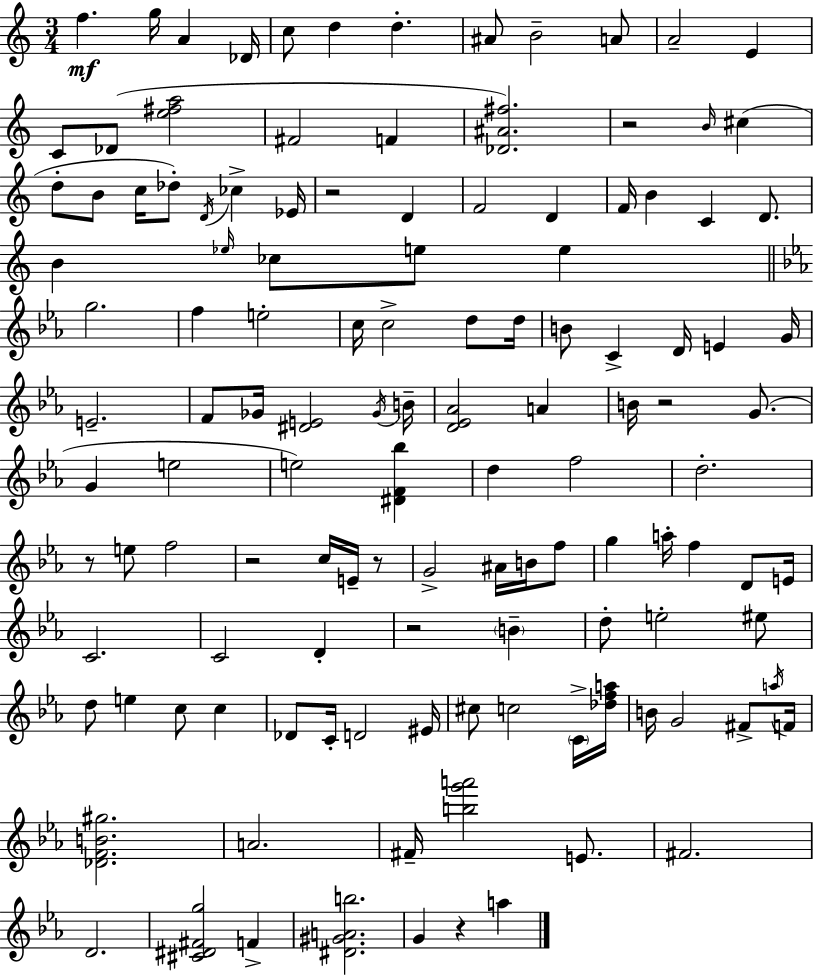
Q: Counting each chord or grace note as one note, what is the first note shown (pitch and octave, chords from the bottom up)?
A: F5